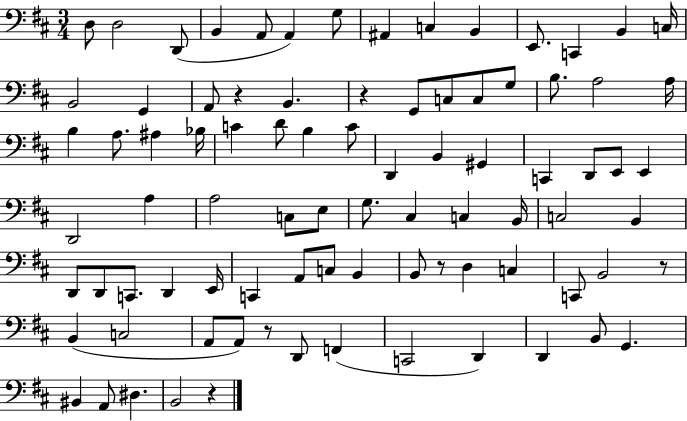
D3/e D3/h D2/e B2/q A2/e A2/q G3/e A#2/q C3/q B2/q E2/e. C2/q B2/q C3/s B2/h G2/q A2/e R/q B2/q. R/q G2/e C3/e C3/e G3/e B3/e. A3/h A3/s B3/q A3/e. A#3/q Bb3/s C4/q D4/e B3/q C4/e D2/q B2/q G#2/q C2/q D2/e E2/e E2/q D2/h A3/q A3/h C3/e E3/e G3/e. C#3/q C3/q B2/s C3/h B2/q D2/e D2/e C2/e. D2/q E2/s C2/q A2/e C3/e B2/q B2/e R/e D3/q C3/q C2/e B2/h R/e B2/q C3/h A2/e A2/e R/e D2/e F2/q C2/h D2/q D2/q B2/e G2/q. B#2/q A2/e D#3/q. B2/h R/q